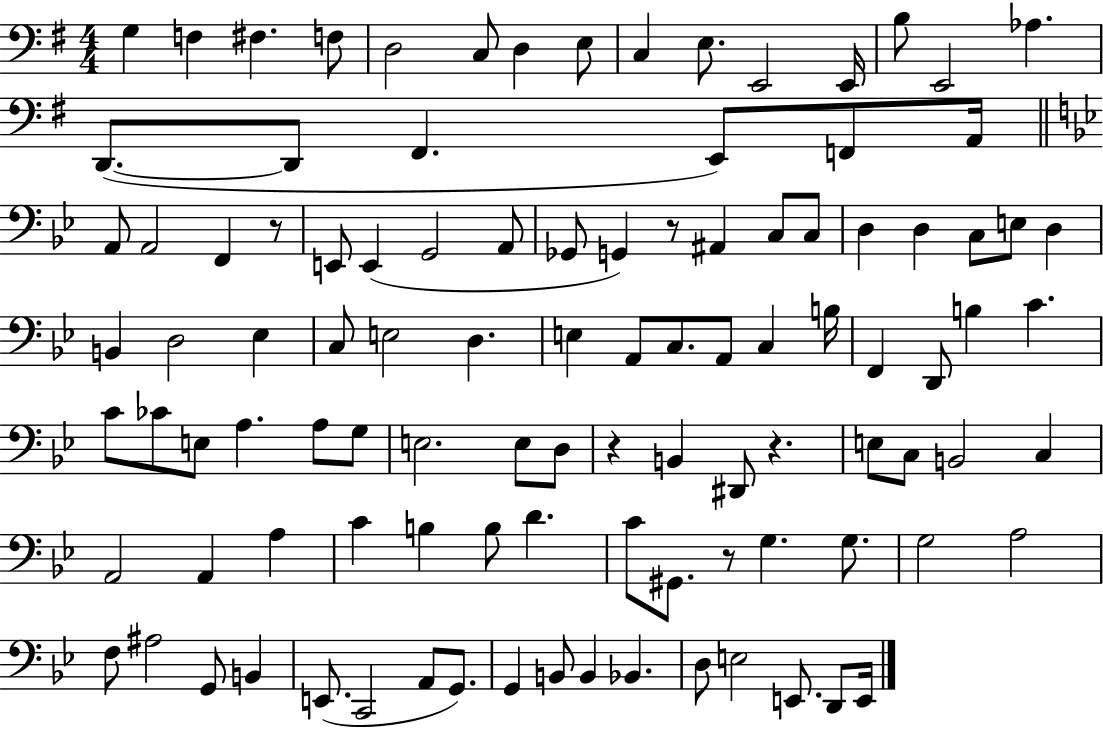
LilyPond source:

{
  \clef bass
  \numericTimeSignature
  \time 4/4
  \key g \major
  g4 f4 fis4. f8 | d2 c8 d4 e8 | c4 e8. e,2 e,16 | b8 e,2 aes4. | \break d,8.~( d,8 fis,4. e,8) f,8 a,16 | \bar "||" \break \key g \minor a,8 a,2 f,4 r8 | e,8 e,4( g,2 a,8 | ges,8 g,4) r8 ais,4 c8 c8 | d4 d4 c8 e8 d4 | \break b,4 d2 ees4 | c8 e2 d4. | e4 a,8 c8. a,8 c4 b16 | f,4 d,8 b4 c'4. | \break c'8 ces'8 e8 a4. a8 g8 | e2. e8 d8 | r4 b,4 dis,8 r4. | e8 c8 b,2 c4 | \break a,2 a,4 a4 | c'4 b4 b8 d'4. | c'8 gis,8. r8 g4. g8. | g2 a2 | \break f8 ais2 g,8 b,4 | e,8.( c,2 a,8 g,8.) | g,4 b,8 b,4 bes,4. | d8 e2 e,8. d,8 e,16 | \break \bar "|."
}